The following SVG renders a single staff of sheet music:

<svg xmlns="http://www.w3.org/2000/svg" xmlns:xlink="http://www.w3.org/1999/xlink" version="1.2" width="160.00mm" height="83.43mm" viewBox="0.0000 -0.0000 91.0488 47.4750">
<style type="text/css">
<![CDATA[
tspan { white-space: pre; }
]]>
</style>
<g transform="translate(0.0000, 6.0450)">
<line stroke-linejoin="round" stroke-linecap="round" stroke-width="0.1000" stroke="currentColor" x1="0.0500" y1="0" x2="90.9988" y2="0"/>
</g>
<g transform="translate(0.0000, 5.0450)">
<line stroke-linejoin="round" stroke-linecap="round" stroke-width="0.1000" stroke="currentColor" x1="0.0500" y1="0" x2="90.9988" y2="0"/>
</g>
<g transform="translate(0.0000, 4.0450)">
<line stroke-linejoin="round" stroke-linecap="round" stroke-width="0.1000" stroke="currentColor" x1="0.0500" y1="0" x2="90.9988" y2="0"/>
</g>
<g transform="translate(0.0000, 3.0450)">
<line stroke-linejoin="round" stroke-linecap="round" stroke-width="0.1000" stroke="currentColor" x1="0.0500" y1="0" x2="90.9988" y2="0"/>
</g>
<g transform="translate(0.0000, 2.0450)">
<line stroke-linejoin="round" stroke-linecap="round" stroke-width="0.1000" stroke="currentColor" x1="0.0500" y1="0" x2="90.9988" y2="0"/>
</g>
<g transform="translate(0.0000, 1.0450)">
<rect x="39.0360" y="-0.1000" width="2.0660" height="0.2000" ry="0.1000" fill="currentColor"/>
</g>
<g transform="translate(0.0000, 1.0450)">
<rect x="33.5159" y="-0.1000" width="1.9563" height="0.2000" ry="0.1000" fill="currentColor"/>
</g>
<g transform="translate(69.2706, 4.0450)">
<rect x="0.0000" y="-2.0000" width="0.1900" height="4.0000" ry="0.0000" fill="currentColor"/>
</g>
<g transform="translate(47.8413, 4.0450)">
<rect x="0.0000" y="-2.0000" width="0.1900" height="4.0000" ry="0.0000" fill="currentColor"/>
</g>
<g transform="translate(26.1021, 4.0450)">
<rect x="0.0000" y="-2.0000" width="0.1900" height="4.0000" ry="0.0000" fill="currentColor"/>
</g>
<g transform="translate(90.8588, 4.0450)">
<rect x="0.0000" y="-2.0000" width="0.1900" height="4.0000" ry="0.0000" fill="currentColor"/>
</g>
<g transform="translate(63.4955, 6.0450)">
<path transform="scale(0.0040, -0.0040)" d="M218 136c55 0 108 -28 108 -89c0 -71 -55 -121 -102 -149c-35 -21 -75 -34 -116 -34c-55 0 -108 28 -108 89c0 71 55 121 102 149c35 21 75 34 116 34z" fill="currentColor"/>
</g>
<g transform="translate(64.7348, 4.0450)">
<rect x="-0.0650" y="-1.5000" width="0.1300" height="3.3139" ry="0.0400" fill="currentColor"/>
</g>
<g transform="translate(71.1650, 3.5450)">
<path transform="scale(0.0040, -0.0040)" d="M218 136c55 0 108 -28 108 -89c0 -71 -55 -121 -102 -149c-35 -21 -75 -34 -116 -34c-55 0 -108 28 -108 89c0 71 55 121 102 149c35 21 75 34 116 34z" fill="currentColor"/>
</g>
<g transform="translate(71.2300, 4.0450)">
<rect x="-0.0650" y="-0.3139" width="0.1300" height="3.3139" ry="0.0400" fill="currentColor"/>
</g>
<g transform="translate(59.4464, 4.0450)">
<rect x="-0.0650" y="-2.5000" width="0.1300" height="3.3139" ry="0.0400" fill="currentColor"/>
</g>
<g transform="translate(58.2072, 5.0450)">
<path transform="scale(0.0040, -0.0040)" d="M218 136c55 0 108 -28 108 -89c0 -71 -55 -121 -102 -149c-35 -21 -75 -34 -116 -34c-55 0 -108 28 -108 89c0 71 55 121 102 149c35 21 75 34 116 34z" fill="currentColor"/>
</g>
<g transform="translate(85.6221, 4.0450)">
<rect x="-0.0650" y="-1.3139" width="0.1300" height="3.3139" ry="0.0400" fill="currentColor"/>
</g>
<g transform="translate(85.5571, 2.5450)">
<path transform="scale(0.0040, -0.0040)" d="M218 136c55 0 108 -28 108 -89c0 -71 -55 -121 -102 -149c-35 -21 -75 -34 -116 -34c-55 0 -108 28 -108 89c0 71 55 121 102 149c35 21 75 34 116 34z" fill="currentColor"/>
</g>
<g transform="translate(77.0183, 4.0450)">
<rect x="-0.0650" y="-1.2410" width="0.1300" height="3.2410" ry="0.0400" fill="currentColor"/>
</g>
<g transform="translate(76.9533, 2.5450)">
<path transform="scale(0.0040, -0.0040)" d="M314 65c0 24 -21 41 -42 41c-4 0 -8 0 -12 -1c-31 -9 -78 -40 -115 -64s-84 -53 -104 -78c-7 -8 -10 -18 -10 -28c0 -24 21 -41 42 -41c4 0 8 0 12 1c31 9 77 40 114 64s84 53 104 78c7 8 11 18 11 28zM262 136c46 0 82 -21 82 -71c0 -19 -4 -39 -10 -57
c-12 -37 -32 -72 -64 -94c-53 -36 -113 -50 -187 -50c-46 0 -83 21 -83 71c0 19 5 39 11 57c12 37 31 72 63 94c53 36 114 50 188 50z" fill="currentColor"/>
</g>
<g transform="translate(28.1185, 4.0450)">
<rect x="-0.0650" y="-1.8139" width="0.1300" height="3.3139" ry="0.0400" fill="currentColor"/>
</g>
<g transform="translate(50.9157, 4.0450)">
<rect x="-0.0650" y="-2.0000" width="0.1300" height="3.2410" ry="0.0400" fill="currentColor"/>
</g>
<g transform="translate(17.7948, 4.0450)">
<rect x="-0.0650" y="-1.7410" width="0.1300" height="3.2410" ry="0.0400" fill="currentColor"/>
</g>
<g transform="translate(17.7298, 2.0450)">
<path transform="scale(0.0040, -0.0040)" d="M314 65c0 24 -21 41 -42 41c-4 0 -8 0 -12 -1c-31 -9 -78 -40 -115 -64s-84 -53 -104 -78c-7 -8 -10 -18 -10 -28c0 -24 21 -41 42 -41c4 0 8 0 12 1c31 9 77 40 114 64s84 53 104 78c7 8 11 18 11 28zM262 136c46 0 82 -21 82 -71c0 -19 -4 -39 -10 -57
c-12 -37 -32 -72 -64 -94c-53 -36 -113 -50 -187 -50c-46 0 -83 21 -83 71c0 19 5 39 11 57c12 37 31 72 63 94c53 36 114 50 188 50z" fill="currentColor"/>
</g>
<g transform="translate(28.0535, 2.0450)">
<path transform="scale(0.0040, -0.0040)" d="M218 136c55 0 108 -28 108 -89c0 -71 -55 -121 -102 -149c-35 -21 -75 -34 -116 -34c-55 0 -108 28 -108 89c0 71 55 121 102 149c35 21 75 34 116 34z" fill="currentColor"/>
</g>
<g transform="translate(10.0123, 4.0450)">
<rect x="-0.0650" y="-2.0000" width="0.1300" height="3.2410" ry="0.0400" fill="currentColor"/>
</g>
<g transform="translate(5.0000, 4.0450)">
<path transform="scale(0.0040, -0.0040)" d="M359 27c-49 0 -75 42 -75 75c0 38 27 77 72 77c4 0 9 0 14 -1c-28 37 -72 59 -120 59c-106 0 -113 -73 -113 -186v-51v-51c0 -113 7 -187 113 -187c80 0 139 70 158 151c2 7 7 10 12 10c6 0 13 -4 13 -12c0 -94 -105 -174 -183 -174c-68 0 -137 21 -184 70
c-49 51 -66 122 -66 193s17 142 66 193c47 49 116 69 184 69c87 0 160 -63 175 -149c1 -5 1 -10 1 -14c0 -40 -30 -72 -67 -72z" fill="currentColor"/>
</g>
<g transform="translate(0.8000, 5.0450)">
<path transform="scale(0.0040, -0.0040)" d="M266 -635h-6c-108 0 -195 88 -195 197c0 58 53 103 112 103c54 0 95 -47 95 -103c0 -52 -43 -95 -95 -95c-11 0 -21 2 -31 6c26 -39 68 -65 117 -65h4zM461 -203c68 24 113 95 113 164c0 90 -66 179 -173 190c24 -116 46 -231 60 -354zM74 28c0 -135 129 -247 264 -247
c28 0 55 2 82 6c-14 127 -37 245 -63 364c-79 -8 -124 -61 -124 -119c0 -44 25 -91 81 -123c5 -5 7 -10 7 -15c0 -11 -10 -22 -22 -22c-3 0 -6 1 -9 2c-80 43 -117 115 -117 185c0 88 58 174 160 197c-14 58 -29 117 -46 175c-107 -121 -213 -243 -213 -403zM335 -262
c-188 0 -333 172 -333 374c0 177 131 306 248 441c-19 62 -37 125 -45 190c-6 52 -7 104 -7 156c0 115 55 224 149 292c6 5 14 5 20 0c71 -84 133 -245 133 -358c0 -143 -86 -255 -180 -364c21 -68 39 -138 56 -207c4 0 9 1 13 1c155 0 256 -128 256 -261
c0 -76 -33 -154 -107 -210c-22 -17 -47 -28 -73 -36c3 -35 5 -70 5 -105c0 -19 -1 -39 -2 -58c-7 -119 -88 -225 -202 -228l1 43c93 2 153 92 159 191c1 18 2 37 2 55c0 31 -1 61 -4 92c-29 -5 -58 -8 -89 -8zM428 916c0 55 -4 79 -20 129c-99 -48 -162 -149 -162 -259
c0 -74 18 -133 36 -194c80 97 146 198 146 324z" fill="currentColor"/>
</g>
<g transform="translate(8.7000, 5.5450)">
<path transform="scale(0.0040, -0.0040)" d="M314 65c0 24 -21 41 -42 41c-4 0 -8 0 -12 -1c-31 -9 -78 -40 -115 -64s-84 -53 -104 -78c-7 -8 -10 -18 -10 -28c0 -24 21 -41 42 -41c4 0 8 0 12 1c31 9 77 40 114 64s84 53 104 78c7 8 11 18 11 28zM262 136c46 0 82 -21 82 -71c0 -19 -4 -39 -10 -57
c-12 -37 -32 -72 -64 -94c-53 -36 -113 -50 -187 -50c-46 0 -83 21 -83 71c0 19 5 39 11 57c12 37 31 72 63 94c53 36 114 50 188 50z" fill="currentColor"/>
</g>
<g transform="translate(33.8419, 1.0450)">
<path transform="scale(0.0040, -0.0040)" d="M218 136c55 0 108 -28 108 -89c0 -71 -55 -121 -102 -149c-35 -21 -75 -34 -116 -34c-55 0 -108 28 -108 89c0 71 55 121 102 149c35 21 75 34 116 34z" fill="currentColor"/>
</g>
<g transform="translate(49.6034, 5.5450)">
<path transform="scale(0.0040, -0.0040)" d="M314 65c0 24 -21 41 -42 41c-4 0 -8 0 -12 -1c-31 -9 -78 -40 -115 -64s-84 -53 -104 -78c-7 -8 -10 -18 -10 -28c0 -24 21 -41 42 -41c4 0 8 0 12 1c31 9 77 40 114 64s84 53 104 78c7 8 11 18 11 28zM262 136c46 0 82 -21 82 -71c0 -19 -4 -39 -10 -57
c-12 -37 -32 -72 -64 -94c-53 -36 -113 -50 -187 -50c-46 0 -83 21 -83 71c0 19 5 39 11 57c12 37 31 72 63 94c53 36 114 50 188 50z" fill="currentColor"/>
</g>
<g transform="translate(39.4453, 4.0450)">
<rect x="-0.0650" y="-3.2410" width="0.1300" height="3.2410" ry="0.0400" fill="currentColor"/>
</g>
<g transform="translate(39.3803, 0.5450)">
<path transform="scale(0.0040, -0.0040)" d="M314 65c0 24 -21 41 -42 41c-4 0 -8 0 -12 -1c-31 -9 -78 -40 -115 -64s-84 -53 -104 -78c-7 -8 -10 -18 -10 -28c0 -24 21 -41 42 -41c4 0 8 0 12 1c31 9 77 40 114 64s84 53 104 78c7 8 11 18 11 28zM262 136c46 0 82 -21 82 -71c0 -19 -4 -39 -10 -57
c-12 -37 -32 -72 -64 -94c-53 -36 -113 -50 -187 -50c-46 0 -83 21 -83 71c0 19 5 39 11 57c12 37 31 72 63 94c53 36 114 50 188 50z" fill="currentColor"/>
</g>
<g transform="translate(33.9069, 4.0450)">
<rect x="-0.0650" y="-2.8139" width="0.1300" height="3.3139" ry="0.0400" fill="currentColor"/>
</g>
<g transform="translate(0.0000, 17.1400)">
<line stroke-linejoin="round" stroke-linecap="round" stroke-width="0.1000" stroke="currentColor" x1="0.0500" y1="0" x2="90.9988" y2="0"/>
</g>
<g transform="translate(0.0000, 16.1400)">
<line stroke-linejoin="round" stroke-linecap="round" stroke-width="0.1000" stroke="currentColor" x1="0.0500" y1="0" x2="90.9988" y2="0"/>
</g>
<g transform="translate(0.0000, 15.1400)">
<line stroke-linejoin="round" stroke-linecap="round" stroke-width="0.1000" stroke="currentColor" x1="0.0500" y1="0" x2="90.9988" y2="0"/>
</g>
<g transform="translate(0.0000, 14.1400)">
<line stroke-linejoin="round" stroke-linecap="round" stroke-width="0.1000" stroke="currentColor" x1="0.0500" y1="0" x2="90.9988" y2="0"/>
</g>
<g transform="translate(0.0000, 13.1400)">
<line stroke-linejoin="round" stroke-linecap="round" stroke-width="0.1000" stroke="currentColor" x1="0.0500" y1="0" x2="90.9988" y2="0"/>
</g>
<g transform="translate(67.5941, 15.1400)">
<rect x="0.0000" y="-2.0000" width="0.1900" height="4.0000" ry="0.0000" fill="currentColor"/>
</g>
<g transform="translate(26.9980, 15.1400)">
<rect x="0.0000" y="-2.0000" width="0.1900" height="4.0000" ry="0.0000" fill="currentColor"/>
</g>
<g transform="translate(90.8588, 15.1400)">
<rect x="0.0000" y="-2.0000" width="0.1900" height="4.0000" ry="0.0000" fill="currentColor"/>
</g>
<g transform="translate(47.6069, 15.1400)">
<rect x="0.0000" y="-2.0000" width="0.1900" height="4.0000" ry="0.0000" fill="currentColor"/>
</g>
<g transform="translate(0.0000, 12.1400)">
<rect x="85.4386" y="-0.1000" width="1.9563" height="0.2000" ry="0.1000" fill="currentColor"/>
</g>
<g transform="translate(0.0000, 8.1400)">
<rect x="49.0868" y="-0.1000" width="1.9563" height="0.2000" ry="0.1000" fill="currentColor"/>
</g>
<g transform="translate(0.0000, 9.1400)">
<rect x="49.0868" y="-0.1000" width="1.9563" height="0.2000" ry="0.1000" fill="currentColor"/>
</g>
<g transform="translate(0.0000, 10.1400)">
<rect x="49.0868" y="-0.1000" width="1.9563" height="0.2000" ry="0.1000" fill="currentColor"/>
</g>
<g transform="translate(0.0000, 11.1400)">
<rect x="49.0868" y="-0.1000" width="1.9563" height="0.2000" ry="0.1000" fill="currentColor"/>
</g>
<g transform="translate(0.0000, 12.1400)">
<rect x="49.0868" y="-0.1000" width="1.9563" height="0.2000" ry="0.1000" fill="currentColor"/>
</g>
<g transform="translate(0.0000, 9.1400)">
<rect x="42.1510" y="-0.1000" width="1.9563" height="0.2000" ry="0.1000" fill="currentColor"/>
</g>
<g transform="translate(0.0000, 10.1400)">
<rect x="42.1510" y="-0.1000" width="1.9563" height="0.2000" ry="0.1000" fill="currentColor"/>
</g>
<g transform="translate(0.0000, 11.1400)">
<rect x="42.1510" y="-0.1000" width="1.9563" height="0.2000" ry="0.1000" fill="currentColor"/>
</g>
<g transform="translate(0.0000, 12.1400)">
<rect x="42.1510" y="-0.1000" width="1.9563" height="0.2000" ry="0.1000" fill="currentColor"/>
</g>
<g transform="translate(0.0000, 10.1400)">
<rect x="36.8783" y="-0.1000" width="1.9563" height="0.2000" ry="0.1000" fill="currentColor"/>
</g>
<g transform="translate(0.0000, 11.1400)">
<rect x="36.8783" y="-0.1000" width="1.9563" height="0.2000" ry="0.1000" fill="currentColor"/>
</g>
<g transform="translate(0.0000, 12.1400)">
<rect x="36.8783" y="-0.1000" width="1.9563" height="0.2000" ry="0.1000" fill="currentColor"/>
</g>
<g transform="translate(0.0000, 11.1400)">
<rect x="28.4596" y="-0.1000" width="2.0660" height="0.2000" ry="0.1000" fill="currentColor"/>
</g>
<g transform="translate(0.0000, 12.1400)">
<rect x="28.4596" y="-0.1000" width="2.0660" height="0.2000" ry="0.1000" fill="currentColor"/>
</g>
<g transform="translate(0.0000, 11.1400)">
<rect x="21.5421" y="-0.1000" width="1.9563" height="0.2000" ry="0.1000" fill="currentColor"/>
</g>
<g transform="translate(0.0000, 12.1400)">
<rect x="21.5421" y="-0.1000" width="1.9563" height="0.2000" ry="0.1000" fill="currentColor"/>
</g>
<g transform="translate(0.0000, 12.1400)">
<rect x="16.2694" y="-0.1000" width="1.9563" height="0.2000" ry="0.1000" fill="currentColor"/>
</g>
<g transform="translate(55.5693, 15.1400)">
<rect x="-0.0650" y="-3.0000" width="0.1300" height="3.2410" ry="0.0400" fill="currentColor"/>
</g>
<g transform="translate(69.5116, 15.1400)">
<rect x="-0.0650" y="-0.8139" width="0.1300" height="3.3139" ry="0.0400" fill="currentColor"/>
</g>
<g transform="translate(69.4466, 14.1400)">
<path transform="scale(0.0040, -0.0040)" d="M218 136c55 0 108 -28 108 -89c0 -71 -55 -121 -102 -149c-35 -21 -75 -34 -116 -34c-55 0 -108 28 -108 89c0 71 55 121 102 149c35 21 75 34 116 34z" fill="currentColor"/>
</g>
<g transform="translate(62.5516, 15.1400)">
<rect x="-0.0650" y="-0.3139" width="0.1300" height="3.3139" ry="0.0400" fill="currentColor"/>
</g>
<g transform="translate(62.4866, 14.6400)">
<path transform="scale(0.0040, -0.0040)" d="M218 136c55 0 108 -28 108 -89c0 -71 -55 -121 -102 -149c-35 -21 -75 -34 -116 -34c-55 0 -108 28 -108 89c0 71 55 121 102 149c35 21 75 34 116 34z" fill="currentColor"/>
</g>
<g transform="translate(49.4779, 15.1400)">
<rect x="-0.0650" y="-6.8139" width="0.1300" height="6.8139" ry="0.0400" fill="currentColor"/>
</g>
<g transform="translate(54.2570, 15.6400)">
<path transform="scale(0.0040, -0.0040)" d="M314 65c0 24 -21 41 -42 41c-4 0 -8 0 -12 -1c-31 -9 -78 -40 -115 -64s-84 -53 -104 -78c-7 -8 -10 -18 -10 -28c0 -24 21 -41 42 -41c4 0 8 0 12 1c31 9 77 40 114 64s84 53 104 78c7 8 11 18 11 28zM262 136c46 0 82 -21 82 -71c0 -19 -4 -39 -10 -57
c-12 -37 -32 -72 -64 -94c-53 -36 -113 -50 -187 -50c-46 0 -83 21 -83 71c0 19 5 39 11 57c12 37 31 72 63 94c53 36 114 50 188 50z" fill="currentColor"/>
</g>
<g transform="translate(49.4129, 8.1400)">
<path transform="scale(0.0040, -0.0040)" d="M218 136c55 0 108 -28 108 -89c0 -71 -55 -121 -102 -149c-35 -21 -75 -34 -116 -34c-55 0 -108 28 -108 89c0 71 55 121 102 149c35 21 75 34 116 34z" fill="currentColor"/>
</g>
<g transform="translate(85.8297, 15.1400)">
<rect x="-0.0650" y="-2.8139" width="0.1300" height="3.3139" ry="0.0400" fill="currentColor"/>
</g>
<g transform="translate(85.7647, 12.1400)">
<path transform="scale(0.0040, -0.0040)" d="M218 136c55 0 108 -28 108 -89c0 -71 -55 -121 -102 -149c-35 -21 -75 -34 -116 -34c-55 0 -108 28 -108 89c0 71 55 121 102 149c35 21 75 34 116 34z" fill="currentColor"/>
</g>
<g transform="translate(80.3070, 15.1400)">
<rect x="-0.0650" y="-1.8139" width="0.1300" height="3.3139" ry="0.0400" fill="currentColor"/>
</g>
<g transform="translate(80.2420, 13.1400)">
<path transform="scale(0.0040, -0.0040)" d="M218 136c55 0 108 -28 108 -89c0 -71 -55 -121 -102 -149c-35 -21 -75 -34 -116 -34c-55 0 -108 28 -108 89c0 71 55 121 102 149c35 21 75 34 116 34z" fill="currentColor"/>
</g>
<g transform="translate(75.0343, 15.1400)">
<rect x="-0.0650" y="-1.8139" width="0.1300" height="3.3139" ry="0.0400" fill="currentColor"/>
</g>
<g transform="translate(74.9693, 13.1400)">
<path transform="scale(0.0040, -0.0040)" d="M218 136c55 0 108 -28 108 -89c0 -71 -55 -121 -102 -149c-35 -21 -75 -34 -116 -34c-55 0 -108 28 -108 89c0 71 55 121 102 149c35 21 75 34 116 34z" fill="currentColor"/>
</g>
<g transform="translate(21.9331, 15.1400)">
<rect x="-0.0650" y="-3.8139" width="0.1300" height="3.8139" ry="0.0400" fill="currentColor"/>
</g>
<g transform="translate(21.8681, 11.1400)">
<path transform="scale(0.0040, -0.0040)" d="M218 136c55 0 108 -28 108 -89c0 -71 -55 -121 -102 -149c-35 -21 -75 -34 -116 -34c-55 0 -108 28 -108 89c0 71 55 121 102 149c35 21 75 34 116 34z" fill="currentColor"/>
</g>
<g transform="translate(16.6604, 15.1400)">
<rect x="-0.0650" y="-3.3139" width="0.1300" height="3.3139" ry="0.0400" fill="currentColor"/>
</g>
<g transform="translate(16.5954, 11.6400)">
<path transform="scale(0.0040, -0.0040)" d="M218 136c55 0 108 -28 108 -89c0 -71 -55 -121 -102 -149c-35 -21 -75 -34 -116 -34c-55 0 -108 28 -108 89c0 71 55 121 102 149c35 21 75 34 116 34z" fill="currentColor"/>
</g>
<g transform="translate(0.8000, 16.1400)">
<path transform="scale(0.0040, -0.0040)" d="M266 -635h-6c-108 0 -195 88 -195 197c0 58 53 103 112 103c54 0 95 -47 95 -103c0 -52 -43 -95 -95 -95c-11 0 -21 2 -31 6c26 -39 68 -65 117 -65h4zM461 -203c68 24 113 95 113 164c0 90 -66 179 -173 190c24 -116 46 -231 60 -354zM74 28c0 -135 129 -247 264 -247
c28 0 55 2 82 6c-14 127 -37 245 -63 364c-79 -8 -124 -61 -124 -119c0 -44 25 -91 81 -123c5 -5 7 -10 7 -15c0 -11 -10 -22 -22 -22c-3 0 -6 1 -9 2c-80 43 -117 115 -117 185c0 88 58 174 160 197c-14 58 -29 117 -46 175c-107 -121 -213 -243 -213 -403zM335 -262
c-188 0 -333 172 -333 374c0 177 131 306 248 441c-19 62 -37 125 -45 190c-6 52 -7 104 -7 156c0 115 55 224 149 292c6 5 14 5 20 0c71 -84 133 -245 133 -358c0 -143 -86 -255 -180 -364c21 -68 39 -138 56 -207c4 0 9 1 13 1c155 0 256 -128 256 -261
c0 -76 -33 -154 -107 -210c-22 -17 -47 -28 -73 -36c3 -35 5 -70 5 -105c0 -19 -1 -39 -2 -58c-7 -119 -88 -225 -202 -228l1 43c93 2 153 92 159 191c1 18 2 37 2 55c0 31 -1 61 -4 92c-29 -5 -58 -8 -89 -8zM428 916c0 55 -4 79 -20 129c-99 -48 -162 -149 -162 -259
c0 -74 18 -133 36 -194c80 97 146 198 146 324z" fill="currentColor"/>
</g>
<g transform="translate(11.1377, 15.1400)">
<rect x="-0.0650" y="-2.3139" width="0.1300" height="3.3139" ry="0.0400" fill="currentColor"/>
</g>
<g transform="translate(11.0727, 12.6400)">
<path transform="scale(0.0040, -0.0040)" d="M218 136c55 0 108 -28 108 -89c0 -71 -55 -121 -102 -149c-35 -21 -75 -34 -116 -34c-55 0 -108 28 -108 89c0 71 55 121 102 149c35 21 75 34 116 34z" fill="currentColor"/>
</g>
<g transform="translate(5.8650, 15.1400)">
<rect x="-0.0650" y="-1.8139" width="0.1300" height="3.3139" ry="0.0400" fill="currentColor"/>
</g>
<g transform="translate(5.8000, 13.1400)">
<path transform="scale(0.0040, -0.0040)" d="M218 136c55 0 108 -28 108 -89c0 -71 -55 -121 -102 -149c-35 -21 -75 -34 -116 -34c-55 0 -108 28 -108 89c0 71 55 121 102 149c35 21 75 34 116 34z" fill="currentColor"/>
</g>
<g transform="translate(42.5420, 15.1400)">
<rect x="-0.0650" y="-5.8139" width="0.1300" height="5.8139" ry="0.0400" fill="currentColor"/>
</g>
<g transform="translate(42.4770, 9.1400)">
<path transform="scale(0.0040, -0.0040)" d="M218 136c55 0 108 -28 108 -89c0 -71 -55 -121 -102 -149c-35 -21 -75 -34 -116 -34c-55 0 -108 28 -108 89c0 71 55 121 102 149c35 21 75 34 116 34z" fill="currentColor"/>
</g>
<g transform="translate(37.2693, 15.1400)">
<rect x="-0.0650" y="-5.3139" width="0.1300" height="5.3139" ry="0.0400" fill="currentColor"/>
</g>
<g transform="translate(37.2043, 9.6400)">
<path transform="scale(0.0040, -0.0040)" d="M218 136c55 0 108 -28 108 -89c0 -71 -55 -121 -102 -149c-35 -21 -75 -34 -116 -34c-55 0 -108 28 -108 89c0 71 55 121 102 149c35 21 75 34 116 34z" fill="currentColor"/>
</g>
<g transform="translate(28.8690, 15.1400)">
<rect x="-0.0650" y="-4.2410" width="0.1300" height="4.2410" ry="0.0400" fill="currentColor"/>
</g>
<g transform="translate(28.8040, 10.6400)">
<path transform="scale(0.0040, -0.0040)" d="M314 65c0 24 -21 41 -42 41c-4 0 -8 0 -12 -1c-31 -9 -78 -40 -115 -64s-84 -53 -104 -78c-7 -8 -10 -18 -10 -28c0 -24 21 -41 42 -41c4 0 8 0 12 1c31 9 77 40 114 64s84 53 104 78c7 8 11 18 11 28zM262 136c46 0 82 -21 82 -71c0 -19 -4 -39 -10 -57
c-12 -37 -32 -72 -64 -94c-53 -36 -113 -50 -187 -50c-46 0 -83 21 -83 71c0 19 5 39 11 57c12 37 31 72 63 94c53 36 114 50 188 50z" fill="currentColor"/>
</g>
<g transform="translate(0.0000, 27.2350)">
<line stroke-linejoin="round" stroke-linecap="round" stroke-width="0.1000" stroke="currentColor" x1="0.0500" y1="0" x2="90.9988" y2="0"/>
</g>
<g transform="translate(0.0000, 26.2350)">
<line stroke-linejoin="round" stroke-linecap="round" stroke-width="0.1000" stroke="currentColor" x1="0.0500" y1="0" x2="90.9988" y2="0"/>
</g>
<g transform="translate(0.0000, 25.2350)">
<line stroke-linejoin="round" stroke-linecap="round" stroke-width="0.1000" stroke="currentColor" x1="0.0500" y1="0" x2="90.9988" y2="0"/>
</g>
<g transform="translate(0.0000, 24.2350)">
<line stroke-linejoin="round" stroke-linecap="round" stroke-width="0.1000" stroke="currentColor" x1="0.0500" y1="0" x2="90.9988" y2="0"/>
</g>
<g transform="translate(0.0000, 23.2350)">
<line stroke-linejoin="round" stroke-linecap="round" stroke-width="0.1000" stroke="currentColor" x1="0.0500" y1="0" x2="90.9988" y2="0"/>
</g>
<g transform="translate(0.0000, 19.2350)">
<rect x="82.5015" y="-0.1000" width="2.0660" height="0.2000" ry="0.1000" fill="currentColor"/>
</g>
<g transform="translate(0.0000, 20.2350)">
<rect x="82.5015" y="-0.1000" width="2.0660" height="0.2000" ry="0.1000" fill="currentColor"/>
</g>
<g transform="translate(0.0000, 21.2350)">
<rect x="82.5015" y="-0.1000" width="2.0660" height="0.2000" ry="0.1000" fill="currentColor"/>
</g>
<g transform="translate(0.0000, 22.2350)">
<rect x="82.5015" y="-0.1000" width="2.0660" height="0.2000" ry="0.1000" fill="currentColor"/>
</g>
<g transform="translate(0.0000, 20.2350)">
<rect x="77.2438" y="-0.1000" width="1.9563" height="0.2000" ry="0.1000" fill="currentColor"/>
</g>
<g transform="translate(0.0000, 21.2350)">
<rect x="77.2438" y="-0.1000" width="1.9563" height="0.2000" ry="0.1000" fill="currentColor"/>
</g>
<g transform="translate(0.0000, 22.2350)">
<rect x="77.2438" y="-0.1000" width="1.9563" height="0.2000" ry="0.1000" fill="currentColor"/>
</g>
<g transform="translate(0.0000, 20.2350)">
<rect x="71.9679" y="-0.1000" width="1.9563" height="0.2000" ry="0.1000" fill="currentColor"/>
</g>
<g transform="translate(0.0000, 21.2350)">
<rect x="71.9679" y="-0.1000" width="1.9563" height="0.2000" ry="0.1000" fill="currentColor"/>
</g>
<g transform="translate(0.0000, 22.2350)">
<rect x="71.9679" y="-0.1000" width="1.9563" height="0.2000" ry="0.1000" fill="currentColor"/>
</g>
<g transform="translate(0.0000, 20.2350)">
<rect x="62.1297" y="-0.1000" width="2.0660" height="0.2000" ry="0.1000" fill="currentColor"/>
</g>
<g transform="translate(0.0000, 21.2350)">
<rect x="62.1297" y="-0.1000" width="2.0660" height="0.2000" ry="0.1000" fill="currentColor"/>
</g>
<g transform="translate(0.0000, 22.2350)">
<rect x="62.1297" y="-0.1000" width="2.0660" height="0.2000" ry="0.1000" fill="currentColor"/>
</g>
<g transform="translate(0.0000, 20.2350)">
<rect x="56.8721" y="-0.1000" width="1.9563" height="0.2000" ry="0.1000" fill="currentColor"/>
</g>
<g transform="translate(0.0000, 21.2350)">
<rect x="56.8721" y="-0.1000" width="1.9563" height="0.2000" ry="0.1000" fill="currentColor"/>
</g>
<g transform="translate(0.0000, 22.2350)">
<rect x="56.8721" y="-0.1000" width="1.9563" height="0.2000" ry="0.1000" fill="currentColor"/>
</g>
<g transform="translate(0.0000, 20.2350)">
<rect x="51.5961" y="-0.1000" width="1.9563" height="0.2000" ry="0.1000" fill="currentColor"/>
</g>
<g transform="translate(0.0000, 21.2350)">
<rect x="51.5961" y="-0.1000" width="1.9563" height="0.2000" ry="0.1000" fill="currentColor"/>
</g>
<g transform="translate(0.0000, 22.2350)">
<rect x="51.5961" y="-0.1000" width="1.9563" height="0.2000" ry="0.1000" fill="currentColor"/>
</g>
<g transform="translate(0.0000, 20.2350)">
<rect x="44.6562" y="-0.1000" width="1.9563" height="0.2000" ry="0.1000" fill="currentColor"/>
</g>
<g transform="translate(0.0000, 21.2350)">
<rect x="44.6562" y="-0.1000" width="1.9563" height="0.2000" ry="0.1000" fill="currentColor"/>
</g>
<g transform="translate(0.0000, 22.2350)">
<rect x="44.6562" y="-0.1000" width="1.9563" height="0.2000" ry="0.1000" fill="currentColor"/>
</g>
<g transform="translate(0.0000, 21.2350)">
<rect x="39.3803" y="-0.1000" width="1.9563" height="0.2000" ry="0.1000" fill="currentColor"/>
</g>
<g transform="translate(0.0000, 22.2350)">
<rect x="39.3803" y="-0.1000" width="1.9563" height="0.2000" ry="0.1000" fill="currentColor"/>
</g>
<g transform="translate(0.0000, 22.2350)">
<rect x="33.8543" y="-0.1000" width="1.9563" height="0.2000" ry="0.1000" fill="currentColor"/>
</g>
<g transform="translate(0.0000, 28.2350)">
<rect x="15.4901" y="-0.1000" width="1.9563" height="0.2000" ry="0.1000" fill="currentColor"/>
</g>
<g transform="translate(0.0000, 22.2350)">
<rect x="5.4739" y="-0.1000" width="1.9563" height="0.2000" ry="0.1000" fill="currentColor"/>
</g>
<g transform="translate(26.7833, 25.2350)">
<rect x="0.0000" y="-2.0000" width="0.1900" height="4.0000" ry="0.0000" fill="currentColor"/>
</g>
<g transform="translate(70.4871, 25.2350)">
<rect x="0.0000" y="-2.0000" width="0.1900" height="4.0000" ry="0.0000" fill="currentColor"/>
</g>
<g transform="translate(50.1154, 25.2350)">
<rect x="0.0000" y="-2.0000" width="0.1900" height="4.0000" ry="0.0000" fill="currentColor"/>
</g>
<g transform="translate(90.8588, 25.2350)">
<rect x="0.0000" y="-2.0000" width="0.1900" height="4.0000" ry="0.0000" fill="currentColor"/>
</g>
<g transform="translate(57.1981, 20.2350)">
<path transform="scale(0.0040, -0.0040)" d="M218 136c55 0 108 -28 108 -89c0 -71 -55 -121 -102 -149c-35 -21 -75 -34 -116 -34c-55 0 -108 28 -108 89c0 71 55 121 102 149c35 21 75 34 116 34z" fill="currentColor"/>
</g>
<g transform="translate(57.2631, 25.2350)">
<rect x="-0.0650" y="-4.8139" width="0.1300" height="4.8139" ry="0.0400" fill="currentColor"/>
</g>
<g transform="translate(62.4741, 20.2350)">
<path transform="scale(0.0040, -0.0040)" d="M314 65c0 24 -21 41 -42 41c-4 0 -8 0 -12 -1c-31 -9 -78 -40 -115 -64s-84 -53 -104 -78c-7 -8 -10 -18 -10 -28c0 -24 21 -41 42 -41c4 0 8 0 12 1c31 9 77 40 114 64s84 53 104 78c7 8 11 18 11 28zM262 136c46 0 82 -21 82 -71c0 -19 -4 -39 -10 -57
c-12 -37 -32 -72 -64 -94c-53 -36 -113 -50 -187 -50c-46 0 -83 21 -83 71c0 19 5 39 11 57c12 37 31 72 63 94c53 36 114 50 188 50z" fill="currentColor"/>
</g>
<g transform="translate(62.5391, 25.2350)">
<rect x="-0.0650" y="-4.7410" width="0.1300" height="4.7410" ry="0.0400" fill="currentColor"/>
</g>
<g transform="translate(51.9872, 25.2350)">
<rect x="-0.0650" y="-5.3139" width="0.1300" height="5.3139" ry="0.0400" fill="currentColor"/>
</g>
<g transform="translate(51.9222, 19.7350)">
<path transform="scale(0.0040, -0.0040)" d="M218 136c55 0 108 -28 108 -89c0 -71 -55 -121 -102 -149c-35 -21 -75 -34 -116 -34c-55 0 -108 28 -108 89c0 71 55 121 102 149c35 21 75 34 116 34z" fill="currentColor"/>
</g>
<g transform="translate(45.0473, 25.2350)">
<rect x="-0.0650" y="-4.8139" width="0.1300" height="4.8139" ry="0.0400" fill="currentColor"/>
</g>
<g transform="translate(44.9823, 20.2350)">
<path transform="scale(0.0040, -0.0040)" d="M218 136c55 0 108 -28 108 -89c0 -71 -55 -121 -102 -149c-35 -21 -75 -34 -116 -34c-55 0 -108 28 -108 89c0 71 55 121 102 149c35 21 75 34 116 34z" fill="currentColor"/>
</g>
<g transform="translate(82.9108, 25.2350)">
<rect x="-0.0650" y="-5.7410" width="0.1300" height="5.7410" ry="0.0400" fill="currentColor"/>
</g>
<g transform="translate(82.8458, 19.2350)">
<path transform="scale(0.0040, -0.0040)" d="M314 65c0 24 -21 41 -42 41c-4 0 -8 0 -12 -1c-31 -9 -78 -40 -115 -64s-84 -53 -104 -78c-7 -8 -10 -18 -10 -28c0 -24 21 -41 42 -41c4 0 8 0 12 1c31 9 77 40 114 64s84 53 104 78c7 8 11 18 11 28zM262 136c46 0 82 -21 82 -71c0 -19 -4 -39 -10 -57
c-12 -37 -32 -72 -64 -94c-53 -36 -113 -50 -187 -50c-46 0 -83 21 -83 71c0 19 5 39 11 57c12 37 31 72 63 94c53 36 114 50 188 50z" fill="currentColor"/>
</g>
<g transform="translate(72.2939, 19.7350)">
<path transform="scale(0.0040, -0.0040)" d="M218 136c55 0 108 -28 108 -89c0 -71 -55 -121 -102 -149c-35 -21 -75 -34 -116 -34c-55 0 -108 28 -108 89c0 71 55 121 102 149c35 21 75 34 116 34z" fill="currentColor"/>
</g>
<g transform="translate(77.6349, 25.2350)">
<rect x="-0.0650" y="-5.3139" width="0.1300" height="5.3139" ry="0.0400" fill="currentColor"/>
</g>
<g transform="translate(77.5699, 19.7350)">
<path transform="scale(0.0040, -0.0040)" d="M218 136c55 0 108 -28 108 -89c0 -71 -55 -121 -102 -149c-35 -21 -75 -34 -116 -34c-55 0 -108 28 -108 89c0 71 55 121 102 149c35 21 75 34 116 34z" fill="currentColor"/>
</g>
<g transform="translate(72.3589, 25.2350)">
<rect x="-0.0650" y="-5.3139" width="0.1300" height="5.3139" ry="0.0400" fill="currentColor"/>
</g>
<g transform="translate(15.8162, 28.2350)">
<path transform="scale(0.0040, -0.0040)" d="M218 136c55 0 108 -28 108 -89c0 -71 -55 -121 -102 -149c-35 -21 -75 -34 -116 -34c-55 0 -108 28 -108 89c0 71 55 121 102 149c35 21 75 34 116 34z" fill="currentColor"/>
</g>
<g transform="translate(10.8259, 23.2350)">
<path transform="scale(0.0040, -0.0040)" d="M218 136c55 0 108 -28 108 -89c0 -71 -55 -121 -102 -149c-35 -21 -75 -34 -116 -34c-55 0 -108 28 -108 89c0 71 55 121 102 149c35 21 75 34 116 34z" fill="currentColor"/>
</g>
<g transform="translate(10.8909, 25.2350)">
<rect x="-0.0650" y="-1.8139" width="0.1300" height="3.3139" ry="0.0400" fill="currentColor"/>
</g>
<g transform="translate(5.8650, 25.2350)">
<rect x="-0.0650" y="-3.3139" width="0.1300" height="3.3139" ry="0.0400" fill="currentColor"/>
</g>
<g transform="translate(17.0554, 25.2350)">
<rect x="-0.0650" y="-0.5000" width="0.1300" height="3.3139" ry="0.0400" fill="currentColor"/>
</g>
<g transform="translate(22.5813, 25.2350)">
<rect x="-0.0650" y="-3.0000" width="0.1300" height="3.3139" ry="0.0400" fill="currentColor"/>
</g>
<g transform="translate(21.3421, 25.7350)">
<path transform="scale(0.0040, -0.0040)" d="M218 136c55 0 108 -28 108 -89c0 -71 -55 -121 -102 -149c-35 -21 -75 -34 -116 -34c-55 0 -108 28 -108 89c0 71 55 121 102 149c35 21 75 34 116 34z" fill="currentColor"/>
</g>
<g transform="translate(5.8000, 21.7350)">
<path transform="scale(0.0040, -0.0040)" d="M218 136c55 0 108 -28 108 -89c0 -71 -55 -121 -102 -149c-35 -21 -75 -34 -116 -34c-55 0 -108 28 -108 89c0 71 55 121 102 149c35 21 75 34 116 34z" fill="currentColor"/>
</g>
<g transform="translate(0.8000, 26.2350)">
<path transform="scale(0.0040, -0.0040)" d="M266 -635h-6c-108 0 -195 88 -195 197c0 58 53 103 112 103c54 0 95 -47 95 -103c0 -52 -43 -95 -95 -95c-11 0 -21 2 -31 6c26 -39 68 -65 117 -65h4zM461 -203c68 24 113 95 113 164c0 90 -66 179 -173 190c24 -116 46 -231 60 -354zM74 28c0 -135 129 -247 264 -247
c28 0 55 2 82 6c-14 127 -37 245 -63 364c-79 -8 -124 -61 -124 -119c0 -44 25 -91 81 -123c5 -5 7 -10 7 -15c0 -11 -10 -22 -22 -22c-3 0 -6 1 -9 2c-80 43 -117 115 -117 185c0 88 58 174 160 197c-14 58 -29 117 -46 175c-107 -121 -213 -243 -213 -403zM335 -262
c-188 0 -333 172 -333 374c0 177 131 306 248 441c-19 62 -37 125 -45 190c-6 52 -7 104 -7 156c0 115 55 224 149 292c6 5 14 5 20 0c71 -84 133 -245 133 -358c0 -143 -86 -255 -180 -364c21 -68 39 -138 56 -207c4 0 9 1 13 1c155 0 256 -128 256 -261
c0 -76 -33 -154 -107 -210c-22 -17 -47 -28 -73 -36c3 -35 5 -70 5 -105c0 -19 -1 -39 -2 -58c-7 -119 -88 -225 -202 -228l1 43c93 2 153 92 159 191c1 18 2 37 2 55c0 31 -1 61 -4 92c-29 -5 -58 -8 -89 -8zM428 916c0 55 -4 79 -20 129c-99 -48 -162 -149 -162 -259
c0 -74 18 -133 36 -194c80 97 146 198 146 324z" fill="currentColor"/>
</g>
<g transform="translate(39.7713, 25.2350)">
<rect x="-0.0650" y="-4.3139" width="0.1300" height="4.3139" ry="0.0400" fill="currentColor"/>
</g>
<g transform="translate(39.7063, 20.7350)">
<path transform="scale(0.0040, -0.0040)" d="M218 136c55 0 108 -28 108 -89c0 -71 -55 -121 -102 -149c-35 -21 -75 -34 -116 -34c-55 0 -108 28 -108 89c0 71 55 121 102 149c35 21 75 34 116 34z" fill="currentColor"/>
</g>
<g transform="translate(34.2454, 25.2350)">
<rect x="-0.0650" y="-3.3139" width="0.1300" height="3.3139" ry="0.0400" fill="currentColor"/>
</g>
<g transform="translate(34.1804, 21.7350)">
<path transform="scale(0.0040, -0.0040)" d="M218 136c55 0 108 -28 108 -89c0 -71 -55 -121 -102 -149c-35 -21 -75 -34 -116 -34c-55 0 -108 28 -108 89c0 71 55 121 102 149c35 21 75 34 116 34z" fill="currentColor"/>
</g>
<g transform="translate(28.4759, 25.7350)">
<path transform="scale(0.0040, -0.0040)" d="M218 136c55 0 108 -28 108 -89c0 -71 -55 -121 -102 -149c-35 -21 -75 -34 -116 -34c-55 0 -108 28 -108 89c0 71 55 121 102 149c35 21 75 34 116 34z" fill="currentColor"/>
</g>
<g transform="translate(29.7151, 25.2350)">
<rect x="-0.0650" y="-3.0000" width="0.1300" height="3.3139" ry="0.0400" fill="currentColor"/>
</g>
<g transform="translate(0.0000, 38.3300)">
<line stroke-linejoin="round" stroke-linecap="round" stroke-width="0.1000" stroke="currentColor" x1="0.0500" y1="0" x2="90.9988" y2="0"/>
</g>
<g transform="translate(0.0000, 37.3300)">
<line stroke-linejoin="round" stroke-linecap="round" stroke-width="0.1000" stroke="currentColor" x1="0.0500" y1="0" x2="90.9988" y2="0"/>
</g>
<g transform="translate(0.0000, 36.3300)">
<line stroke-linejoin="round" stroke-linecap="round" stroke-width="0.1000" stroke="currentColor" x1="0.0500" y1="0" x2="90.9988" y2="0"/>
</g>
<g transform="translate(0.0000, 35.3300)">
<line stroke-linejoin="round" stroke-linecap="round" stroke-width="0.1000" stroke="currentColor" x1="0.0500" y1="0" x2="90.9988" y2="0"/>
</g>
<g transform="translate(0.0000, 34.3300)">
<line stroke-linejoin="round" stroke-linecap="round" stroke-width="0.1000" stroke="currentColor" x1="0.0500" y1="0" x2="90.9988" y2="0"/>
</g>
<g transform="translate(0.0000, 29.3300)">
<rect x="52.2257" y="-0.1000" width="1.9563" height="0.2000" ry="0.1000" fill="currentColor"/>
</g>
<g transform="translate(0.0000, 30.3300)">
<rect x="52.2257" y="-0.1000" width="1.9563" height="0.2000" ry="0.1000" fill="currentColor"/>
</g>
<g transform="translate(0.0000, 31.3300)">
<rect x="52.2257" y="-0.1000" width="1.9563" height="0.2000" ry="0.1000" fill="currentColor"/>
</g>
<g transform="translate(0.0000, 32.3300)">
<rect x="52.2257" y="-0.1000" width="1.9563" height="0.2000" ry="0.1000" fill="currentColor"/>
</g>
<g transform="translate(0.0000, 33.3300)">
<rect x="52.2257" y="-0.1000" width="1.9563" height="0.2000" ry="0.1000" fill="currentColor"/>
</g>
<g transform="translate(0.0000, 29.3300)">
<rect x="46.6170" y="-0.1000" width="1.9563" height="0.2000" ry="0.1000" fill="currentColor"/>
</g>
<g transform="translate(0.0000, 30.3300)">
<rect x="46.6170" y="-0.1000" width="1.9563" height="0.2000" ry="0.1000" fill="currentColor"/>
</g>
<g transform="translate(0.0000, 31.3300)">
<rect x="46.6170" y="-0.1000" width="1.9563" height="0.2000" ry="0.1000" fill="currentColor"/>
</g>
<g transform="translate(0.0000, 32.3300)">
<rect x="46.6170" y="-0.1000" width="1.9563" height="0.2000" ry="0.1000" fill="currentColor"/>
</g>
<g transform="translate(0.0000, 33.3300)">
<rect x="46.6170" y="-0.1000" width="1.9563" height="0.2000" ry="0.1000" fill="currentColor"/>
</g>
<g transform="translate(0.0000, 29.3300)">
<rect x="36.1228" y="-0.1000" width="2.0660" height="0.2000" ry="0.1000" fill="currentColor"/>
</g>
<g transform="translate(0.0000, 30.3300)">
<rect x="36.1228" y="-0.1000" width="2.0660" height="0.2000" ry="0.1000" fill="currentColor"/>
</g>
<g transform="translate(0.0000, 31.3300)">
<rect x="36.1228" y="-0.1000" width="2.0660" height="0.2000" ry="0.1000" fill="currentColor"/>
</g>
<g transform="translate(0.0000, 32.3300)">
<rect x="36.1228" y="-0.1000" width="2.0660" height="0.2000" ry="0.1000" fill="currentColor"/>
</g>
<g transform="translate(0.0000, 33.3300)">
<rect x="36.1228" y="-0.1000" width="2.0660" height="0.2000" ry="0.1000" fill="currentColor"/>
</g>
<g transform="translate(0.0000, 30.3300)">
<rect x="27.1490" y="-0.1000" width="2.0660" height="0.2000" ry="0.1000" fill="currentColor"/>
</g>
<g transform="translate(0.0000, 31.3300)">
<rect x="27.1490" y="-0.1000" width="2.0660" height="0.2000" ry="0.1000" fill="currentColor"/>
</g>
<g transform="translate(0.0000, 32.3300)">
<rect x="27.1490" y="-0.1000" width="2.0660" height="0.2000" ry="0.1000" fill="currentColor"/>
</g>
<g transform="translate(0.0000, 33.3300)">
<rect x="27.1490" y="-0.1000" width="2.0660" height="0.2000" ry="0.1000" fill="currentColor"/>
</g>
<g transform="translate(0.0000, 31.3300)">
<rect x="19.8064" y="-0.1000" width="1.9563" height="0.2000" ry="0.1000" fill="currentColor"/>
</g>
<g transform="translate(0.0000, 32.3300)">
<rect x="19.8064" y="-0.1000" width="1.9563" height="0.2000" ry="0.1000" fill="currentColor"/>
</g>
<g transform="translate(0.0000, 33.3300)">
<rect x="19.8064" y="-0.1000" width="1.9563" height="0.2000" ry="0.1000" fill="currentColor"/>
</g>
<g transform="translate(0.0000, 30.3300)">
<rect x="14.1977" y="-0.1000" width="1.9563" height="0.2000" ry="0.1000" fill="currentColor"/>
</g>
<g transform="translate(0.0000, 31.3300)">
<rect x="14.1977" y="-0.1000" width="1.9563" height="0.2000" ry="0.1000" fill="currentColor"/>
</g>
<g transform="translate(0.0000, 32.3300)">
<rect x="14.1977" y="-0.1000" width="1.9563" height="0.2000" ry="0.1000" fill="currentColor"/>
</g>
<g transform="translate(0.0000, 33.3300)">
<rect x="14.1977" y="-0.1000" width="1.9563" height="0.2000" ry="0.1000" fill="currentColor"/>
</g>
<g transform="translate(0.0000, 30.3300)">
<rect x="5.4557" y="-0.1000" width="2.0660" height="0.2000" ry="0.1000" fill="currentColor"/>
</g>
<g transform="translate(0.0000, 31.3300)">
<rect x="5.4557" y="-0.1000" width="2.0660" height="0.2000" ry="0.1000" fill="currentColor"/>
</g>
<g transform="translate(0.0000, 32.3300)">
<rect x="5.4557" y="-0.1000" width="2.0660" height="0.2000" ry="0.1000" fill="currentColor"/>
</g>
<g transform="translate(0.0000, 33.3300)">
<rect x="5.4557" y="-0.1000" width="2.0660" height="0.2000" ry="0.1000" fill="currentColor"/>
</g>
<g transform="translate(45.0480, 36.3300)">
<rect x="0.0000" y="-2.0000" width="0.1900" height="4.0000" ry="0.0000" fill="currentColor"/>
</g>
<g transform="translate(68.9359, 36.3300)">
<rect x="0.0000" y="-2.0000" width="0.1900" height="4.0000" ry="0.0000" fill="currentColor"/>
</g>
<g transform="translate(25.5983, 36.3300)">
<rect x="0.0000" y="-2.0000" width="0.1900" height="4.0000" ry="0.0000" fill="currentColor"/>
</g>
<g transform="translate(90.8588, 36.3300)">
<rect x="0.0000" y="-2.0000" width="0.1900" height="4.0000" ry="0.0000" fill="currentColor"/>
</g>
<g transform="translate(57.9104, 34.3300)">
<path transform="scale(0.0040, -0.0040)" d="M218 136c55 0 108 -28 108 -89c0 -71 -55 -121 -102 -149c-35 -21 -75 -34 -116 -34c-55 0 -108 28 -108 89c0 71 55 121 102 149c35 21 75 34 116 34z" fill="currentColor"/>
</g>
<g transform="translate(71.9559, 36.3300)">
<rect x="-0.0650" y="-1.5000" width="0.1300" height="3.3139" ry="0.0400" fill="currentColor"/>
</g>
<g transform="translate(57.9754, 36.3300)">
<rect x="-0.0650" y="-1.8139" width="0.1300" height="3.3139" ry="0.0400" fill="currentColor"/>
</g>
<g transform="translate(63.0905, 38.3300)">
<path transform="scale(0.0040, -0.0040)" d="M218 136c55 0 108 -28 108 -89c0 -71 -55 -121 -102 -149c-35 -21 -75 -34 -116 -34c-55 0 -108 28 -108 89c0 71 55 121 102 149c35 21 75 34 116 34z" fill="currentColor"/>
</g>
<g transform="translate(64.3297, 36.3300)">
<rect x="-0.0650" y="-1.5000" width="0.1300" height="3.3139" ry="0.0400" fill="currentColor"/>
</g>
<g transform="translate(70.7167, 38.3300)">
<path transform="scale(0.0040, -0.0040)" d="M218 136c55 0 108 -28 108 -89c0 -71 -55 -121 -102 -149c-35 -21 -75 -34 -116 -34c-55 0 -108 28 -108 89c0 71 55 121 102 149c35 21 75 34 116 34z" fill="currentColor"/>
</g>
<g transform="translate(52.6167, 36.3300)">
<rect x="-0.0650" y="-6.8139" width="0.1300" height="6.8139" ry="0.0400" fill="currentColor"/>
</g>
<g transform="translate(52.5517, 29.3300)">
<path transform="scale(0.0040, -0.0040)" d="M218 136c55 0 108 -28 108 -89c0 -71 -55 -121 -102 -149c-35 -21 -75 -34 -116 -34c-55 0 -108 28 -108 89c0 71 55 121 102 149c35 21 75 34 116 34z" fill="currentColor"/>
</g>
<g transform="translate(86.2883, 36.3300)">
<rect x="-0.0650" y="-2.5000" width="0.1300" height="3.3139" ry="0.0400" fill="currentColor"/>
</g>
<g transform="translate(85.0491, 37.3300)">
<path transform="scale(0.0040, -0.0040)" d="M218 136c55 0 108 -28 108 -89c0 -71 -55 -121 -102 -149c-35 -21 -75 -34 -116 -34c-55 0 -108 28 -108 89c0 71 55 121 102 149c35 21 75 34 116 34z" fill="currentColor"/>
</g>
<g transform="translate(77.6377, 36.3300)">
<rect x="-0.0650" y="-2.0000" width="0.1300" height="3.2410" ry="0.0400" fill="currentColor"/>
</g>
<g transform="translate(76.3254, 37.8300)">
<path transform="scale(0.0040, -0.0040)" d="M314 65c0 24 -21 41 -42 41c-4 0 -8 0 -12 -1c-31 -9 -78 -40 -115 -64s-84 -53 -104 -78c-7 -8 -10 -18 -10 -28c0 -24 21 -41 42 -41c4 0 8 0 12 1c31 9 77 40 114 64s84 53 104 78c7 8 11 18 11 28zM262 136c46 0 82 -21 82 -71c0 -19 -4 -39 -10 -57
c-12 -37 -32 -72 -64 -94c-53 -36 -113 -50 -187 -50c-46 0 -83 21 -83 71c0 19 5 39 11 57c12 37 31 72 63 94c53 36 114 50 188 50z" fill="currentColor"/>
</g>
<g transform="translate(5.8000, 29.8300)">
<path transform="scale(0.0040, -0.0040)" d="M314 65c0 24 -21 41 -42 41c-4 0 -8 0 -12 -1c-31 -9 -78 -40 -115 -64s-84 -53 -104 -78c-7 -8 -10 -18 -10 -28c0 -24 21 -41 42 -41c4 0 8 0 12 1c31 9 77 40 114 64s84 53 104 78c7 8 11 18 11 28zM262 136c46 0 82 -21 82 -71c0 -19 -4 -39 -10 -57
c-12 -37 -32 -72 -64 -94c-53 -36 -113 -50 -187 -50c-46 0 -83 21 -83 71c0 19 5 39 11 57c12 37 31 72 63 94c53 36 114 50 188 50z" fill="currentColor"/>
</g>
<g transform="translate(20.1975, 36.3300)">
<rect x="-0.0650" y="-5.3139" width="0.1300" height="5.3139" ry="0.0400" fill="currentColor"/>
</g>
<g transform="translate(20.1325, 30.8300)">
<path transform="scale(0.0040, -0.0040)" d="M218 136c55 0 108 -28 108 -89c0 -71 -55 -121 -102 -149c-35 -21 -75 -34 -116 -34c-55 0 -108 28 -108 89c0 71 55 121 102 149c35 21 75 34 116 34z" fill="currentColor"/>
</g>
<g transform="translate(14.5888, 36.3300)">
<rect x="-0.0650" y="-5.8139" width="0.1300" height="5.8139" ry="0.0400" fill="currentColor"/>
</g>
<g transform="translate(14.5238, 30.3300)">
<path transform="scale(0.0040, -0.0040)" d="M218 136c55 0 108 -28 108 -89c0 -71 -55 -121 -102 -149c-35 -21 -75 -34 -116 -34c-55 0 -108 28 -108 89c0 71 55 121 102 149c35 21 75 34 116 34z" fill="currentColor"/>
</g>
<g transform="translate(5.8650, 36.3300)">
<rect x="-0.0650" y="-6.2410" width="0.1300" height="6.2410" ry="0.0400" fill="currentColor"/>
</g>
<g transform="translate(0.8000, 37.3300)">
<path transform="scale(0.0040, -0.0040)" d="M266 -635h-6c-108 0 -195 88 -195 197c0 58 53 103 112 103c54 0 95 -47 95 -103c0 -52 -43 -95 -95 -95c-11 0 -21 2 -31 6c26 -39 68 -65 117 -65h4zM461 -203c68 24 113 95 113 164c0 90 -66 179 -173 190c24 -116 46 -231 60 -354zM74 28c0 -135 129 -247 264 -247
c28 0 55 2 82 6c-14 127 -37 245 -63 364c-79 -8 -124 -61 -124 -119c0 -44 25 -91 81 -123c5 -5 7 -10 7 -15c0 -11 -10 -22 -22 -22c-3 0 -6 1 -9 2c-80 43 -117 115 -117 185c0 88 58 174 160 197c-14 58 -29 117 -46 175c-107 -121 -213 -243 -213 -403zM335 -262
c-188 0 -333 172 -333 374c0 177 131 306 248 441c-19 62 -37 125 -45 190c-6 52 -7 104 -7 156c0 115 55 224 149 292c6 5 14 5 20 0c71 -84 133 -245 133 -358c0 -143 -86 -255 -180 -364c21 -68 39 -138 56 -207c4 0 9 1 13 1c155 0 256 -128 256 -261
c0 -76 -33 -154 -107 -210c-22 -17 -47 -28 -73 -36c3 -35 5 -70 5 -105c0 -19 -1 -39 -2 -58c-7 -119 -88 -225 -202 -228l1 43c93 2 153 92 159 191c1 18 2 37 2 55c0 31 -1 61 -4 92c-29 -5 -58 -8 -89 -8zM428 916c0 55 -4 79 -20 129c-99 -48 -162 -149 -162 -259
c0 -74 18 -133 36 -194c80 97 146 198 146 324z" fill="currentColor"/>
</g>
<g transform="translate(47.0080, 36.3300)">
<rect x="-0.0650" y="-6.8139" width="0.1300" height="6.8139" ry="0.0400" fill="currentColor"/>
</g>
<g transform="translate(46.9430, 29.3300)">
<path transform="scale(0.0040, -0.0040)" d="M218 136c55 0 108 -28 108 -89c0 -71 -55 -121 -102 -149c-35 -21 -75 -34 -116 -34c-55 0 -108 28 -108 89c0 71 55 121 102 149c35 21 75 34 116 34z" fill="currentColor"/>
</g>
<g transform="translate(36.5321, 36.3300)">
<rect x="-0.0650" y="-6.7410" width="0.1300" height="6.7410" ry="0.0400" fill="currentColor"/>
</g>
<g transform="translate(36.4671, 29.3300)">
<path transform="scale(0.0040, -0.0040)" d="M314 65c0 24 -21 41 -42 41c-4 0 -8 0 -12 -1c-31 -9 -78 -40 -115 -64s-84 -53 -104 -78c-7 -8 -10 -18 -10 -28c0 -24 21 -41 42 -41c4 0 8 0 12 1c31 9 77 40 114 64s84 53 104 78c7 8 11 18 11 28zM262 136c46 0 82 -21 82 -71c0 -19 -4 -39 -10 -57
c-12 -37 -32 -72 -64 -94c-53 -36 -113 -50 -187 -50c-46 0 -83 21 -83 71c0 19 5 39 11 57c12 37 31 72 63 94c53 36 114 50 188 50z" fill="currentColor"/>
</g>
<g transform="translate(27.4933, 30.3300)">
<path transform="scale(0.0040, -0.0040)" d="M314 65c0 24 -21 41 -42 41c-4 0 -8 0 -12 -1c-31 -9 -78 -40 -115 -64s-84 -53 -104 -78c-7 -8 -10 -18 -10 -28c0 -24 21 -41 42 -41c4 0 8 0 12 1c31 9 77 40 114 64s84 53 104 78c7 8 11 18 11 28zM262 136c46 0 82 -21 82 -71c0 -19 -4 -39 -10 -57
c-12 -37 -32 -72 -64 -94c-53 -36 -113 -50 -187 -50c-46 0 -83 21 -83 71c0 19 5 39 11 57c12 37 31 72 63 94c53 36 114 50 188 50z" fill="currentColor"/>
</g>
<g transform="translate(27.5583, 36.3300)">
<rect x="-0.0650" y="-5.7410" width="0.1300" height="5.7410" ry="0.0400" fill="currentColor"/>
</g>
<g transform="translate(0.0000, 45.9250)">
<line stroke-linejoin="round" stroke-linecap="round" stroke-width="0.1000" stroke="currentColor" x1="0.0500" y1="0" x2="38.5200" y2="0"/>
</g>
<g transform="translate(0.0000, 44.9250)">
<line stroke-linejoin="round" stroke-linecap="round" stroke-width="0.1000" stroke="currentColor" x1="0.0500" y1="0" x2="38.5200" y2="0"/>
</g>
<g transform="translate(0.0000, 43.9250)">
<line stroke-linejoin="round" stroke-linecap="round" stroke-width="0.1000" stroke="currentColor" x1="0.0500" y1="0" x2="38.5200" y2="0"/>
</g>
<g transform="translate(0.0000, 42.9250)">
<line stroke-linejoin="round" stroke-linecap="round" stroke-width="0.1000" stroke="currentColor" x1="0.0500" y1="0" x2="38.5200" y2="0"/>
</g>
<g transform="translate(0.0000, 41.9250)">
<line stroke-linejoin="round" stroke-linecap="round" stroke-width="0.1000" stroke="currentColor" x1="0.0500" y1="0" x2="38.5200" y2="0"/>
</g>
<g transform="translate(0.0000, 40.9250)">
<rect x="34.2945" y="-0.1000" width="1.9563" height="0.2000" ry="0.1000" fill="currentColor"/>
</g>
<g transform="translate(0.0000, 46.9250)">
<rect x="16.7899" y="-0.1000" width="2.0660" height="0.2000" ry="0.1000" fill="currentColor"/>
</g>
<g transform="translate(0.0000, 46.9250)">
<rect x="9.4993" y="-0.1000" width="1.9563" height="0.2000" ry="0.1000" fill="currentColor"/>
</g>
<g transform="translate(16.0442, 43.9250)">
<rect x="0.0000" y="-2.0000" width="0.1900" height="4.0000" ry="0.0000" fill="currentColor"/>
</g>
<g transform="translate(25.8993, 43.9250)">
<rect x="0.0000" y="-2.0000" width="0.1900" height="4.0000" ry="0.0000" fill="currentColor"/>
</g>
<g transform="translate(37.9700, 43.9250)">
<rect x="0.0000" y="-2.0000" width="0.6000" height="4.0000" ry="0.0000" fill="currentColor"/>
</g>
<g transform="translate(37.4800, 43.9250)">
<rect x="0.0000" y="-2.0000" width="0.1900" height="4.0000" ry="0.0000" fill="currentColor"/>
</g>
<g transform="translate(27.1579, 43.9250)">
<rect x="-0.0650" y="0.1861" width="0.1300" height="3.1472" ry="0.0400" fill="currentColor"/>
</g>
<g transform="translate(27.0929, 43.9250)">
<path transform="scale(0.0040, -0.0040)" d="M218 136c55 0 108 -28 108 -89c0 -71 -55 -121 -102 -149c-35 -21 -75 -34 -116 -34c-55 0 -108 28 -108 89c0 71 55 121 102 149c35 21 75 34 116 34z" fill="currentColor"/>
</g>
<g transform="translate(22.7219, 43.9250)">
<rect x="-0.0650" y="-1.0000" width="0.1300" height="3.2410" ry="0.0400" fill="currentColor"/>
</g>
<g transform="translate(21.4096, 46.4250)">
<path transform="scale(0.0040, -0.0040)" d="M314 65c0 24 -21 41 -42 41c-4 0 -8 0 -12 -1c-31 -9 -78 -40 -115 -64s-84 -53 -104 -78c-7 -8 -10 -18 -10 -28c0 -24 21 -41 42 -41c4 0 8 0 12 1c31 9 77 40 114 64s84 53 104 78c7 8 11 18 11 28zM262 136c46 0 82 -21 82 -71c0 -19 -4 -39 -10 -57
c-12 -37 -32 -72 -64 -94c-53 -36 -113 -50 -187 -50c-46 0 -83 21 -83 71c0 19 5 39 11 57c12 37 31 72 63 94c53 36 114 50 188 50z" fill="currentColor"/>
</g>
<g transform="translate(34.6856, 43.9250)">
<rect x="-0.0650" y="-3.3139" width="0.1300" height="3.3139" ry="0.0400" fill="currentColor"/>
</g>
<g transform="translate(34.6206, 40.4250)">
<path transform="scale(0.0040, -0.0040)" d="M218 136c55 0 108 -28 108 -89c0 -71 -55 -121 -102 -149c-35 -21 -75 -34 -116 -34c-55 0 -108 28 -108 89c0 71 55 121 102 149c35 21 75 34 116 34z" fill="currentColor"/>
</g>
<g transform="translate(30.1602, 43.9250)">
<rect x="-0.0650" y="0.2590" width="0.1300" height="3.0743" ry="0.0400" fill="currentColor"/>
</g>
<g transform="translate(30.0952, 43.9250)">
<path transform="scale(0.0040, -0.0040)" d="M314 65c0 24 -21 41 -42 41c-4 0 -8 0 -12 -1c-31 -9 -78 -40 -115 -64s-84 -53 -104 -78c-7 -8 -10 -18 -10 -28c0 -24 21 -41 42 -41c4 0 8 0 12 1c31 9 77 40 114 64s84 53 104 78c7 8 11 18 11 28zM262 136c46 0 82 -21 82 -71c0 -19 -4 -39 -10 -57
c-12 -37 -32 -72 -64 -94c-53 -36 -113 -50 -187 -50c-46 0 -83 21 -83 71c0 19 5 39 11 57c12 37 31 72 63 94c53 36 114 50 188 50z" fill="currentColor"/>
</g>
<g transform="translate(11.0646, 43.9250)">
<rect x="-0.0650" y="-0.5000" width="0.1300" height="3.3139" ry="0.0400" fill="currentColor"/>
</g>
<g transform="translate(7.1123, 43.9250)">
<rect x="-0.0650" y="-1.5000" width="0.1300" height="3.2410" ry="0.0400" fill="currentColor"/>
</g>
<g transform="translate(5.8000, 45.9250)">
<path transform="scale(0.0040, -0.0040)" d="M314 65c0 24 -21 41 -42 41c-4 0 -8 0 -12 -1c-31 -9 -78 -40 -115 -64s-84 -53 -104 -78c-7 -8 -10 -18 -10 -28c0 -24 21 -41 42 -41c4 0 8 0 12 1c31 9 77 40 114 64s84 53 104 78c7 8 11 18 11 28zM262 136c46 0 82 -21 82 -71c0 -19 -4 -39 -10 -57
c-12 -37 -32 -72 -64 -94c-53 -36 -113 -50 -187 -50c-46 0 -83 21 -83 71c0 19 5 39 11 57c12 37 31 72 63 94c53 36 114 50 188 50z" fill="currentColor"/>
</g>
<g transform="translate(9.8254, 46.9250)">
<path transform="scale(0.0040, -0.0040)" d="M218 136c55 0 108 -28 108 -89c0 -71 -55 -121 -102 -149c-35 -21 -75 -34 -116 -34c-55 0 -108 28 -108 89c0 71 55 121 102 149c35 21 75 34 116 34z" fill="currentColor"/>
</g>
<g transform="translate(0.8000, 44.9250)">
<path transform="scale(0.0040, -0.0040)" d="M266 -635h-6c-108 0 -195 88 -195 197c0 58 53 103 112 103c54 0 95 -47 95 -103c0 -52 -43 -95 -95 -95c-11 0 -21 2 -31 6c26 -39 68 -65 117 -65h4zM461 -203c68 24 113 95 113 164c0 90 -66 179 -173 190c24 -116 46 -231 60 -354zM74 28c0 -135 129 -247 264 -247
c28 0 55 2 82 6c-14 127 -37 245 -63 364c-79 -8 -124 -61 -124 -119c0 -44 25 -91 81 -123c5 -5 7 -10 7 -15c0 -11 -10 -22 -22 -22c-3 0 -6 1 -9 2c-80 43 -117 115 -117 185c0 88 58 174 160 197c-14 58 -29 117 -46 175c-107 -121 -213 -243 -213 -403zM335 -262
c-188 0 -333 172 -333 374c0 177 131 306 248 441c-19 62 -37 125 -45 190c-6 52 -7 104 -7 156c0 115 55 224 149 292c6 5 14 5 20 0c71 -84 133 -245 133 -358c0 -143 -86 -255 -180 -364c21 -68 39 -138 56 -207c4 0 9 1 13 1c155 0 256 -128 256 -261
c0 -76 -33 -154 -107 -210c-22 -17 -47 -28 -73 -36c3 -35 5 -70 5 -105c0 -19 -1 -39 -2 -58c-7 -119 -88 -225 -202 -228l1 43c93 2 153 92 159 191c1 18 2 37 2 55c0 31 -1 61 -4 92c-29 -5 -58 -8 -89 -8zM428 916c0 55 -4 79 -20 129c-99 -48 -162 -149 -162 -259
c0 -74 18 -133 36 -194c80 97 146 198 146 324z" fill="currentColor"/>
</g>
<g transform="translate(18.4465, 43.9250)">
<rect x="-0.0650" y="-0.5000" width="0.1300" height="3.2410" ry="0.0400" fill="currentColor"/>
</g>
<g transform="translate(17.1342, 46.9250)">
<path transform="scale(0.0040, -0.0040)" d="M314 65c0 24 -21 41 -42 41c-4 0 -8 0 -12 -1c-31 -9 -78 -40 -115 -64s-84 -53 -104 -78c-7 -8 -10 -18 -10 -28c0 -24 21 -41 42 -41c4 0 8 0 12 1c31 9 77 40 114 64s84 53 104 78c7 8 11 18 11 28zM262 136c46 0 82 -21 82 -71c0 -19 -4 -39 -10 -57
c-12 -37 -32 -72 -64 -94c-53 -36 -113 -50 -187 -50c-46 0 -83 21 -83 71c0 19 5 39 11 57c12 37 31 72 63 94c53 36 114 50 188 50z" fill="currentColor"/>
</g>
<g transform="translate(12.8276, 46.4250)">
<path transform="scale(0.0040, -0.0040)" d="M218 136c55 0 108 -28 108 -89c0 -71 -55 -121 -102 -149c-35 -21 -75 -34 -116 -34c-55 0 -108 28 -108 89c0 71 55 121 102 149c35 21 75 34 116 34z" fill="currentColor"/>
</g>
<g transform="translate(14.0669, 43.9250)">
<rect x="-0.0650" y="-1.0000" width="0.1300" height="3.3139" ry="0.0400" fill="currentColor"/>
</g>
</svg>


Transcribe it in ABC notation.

X:1
T:
M:C
L:1/8
K:C
F4 f4 | f2 a2 b4 | F4 G2 E2 | c2 e4 e2 |
f2 g2 b2 c'2 | d'4 f'2 g'2 | b'2 A4 c2 | d2 f2 f2 a2 |
b2 f2 C2 A2 | A2 b2 d'2 e'2 | f'2 e'2 e'4 | f'2 f'2 g'4 |
a'4 g'2 f'2 | g'4 b'4 | b'2 b'2 f2 E2 | E2 F4 G2 |
E4 C2 D2 | C4 D4 | B2 B4 b2 |]